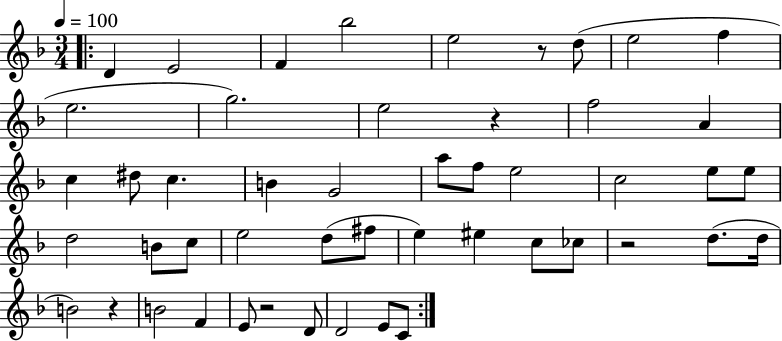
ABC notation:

X:1
T:
M:3/4
L:1/8
Q:1/4=100
K:F
|: D2 E4 | F2 b4 | e4 z (d | e4 f2 |
e6 | g6) | e4 z2 | f4 A2 |
c2 ^d c3 | =B2 G4 | a f e4 | c4 e e |
d4 =B c | e4 (d ^f | e2) ^e2 c _c | z4 (d3/2 d/2 |
=B4) z2 | =B4 F2 | E z4 D | D4 E C :|